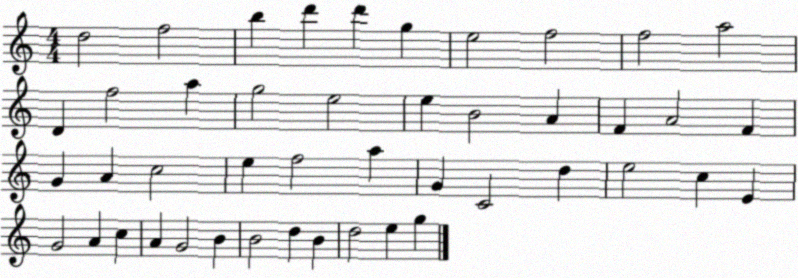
X:1
T:
M:4/4
L:1/8
K:C
d4 f4 | b2 d'2 d'2 g2 | e4 f4 | f4 a4 |
D2 f4 a2 | g4 e4 | e2 B4 A2 | F2 A4 F2 |
G2 A2 c4 | e2 f4 a2 | G2 C4 d2 | e4 c2 E2 |
G4 A2 c2 | A2 G4 B2 | B4 d2 B2 | d4 e2 g2 |]